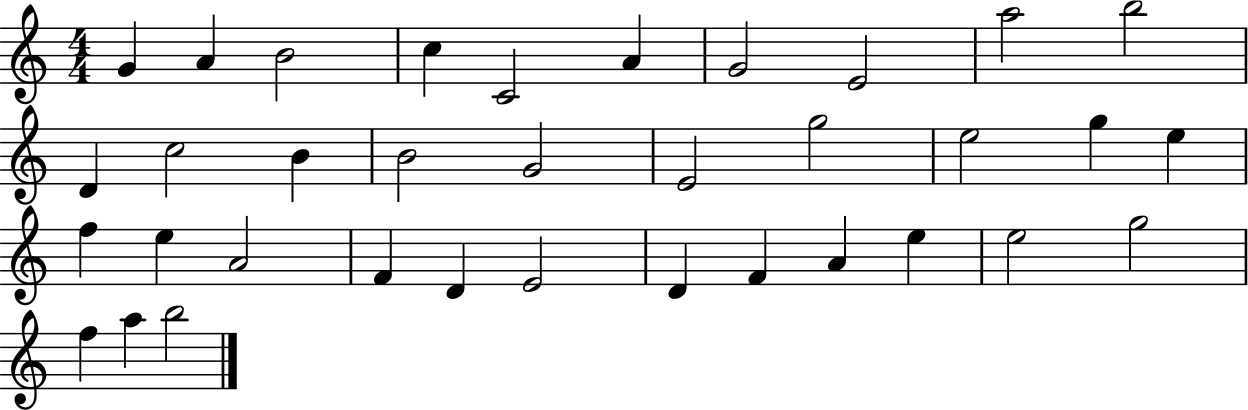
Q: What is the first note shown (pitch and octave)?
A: G4